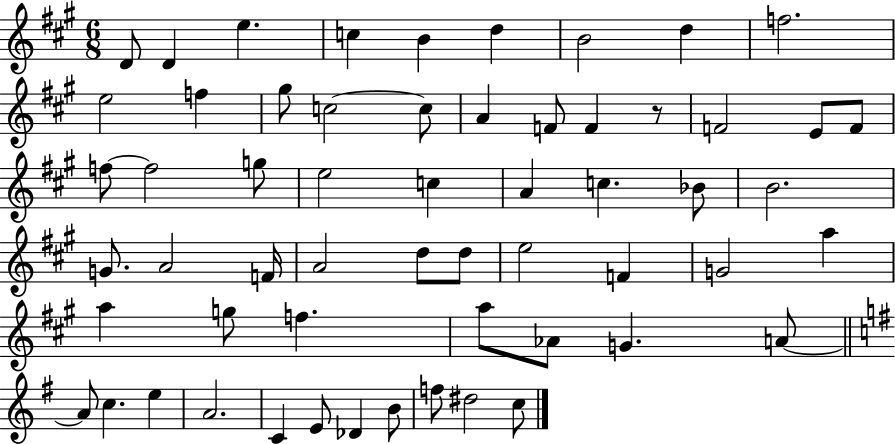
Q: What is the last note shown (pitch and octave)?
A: C5